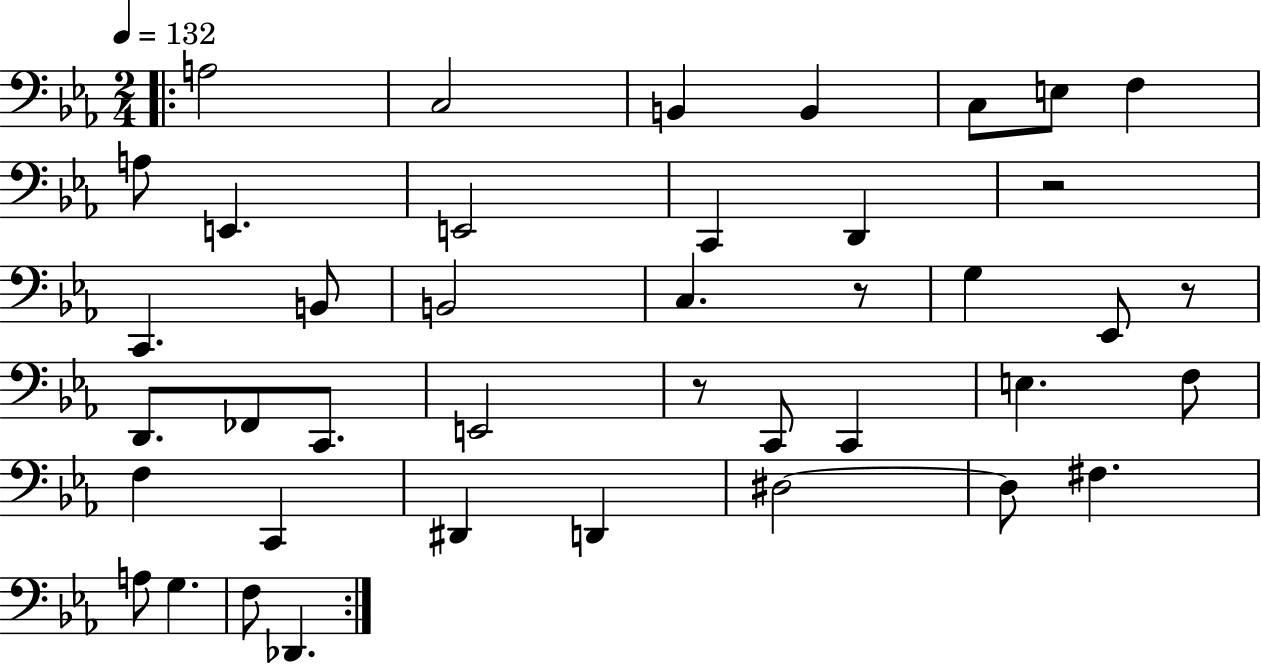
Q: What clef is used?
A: bass